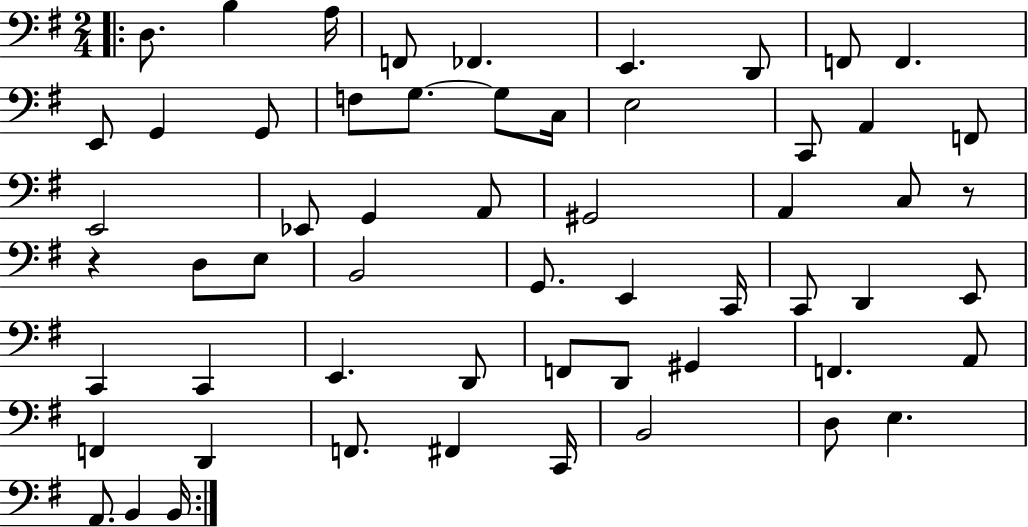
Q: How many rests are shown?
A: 2